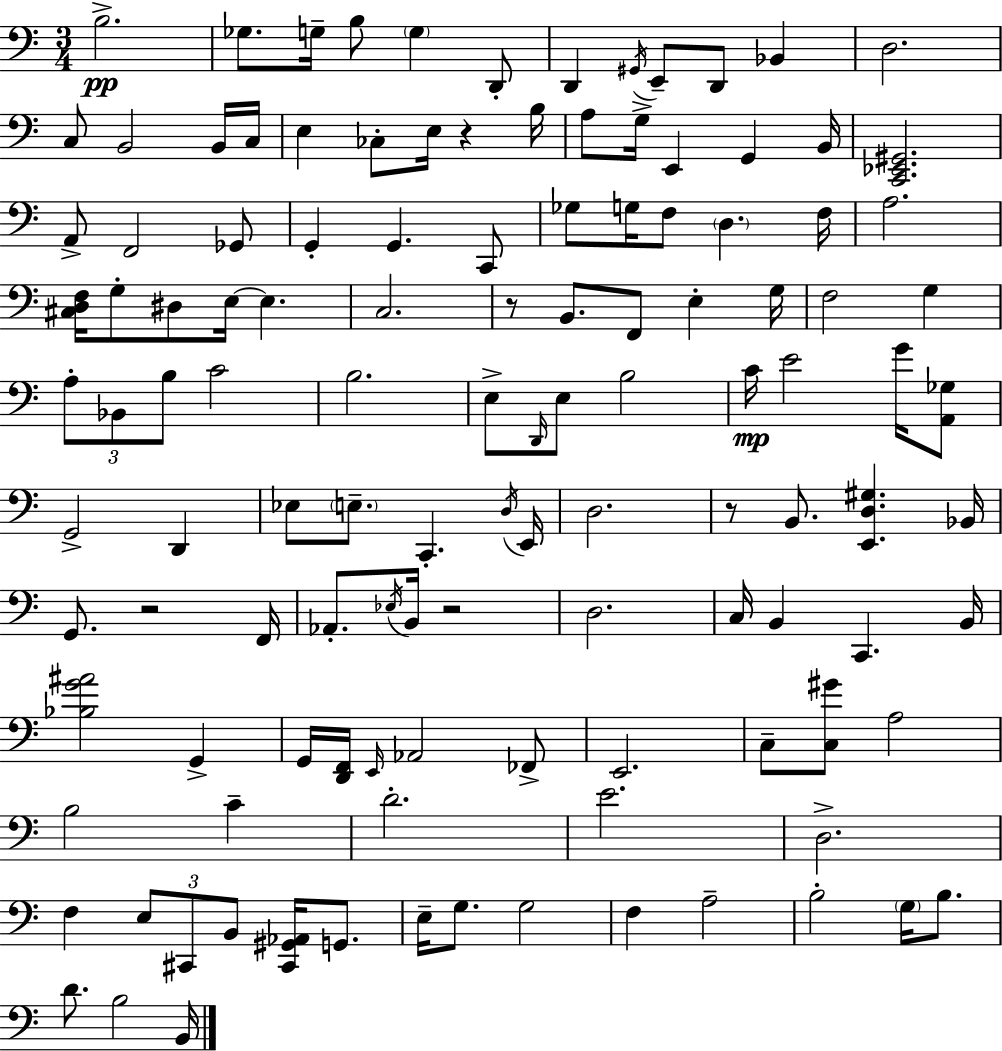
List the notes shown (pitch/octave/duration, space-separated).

B3/h. Gb3/e. G3/s B3/e G3/q D2/e D2/q {G#2/s} E2/e D2/e Bb2/q D3/h. C3/e B2/h B2/s C3/s E3/q Cb3/e E3/s R/q B3/s A3/e G3/s E2/q G2/q B2/s [C2,Eb2,G#2]/h. A2/e F2/h Gb2/e G2/q G2/q. C2/e Gb3/e G3/s F3/e D3/q. F3/s A3/h. [C#3,D3,F3]/s G3/e D#3/e E3/s E3/q. C3/h. R/e B2/e. F2/e E3/q G3/s F3/h G3/q 3(A3/e Bb2/e B3/e) C4/h B3/h. E3/e {D2/s} E3/e B3/h C4/s E4/h G4/s [A2,Gb3]/e G2/h D2/q Eb3/e E3/e. C2/q. {D3/s} E2/s D3/h. R/e B2/e. [E2,D3,G#3]/q. Bb2/s G2/e. R/h F2/s Ab2/e. {Eb3/s} B2/s R/h D3/h. C3/s B2/q C2/q. B2/s [Bb3,G4,A#4]/h G2/q G2/s [D2,F2]/s {E2/s} Ab2/h Fb2/e E2/h. C3/e [C3,G#4]/e A3/h B3/h C4/q D4/h. E4/h. D3/h. F3/q 3(E3/e C#2/e B2/e) [C#2,G#2,Ab2]/s G2/e. E3/s G3/e. G3/h F3/q A3/h B3/h G3/s B3/e. D4/e. B3/h B2/s